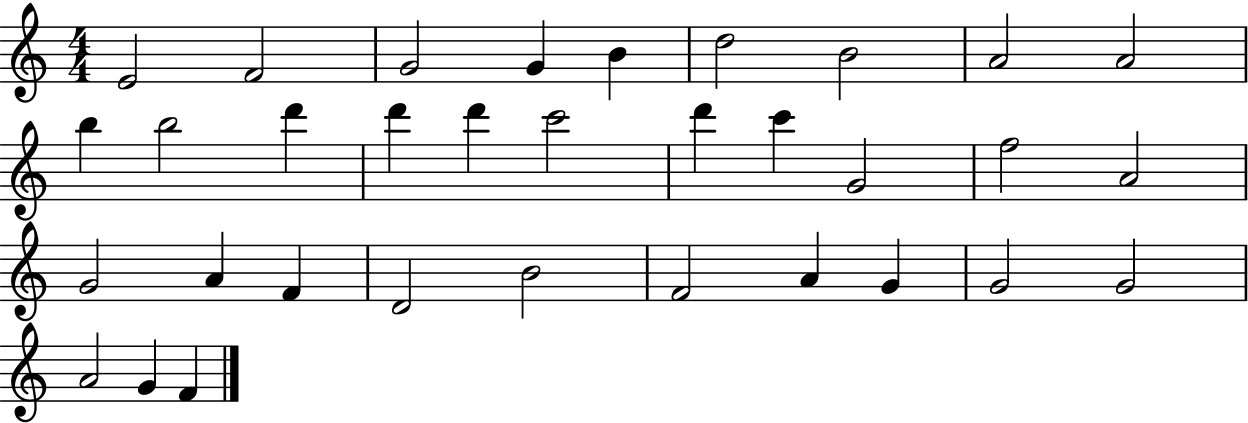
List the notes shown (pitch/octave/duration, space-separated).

E4/h F4/h G4/h G4/q B4/q D5/h B4/h A4/h A4/h B5/q B5/h D6/q D6/q D6/q C6/h D6/q C6/q G4/h F5/h A4/h G4/h A4/q F4/q D4/h B4/h F4/h A4/q G4/q G4/h G4/h A4/h G4/q F4/q